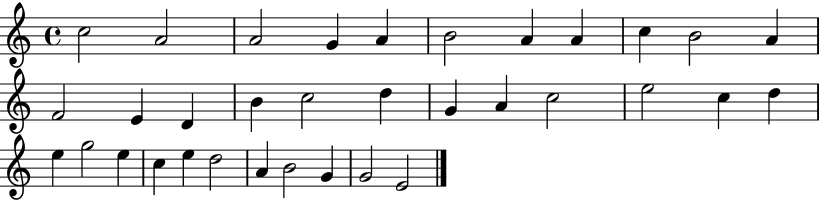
C5/h A4/h A4/h G4/q A4/q B4/h A4/q A4/q C5/q B4/h A4/q F4/h E4/q D4/q B4/q C5/h D5/q G4/q A4/q C5/h E5/h C5/q D5/q E5/q G5/h E5/q C5/q E5/q D5/h A4/q B4/h G4/q G4/h E4/h